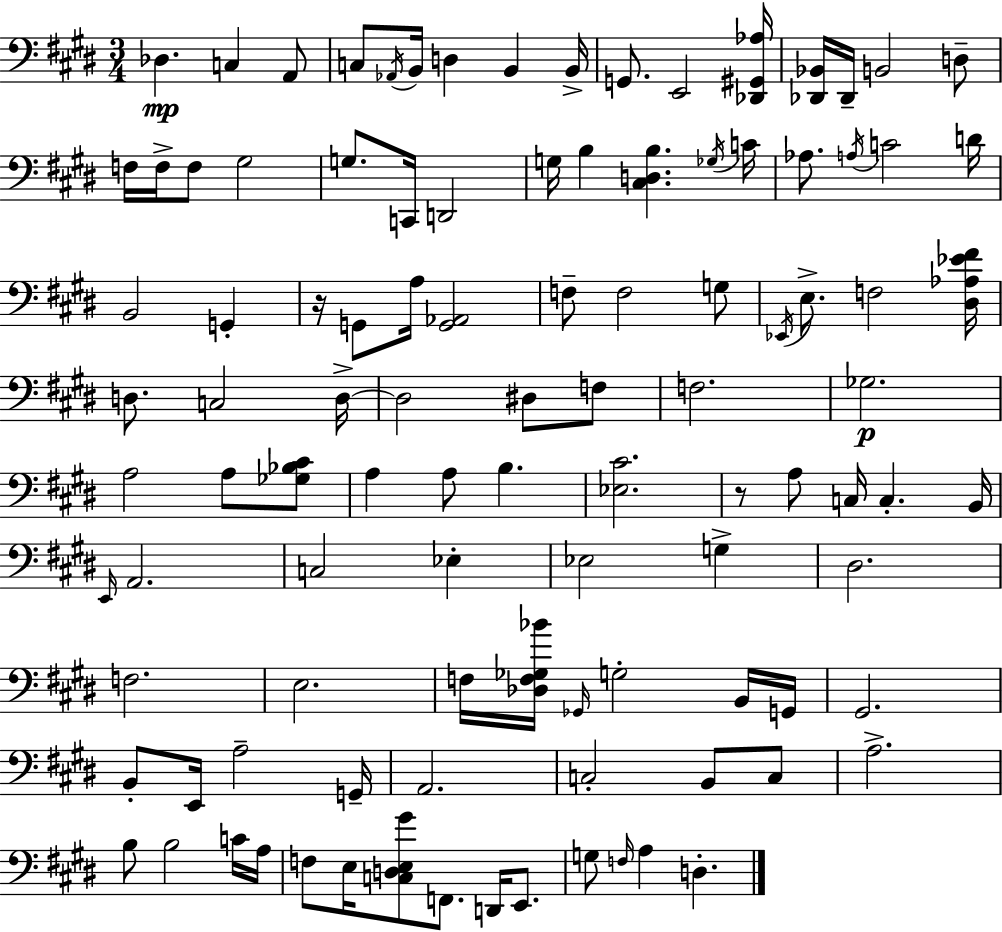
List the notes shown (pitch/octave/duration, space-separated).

Db3/q. C3/q A2/e C3/e {Ab2/s} B2/s D3/q B2/q B2/s G2/e. E2/h [Db2,G#2,Ab3]/s [Db2,Bb2]/s Db2/s B2/h D3/e F3/s F3/s F3/e G#3/h G3/e. C2/s D2/h G3/s B3/q [C#3,D3,B3]/q. {Gb3/s} C4/s Ab3/e. {A3/s} C4/h D4/s B2/h G2/q R/s G2/e A3/s [G2,Ab2]/h F3/e F3/h G3/e {Eb2/s} E3/e. F3/h [D#3,Ab3,Eb4,F#4]/s D3/e. C3/h D3/s D3/h D#3/e F3/e F3/h. Gb3/h. A3/h A3/e [Gb3,Bb3,C#4]/e A3/q A3/e B3/q. [Eb3,C#4]/h. R/e A3/e C3/s C3/q. B2/s {E2/s} A2/h. C3/h Eb3/q Eb3/h G3/q D#3/h. F3/h. E3/h. F3/s [Db3,F3,Gb3,Bb4]/s {Gb2/s} G3/h B2/s G2/s G#2/h. B2/e E2/s A3/h G2/s A2/h. C3/h B2/e C3/e A3/h. B3/e B3/h C4/s A3/s F3/e E3/s [C3,D3,E3,G#4]/e F2/e. D2/s E2/e. G3/e {F3/s} A3/q D3/q.